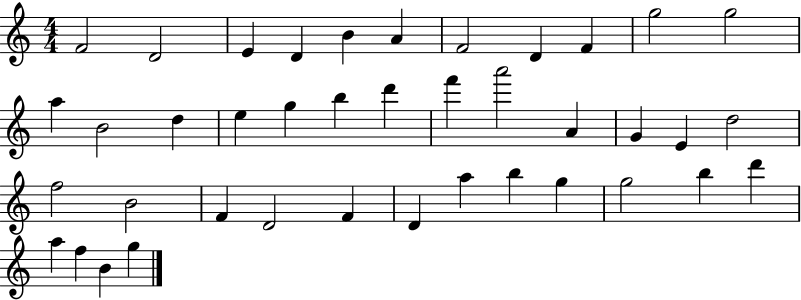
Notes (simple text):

F4/h D4/h E4/q D4/q B4/q A4/q F4/h D4/q F4/q G5/h G5/h A5/q B4/h D5/q E5/q G5/q B5/q D6/q F6/q A6/h A4/q G4/q E4/q D5/h F5/h B4/h F4/q D4/h F4/q D4/q A5/q B5/q G5/q G5/h B5/q D6/q A5/q F5/q B4/q G5/q